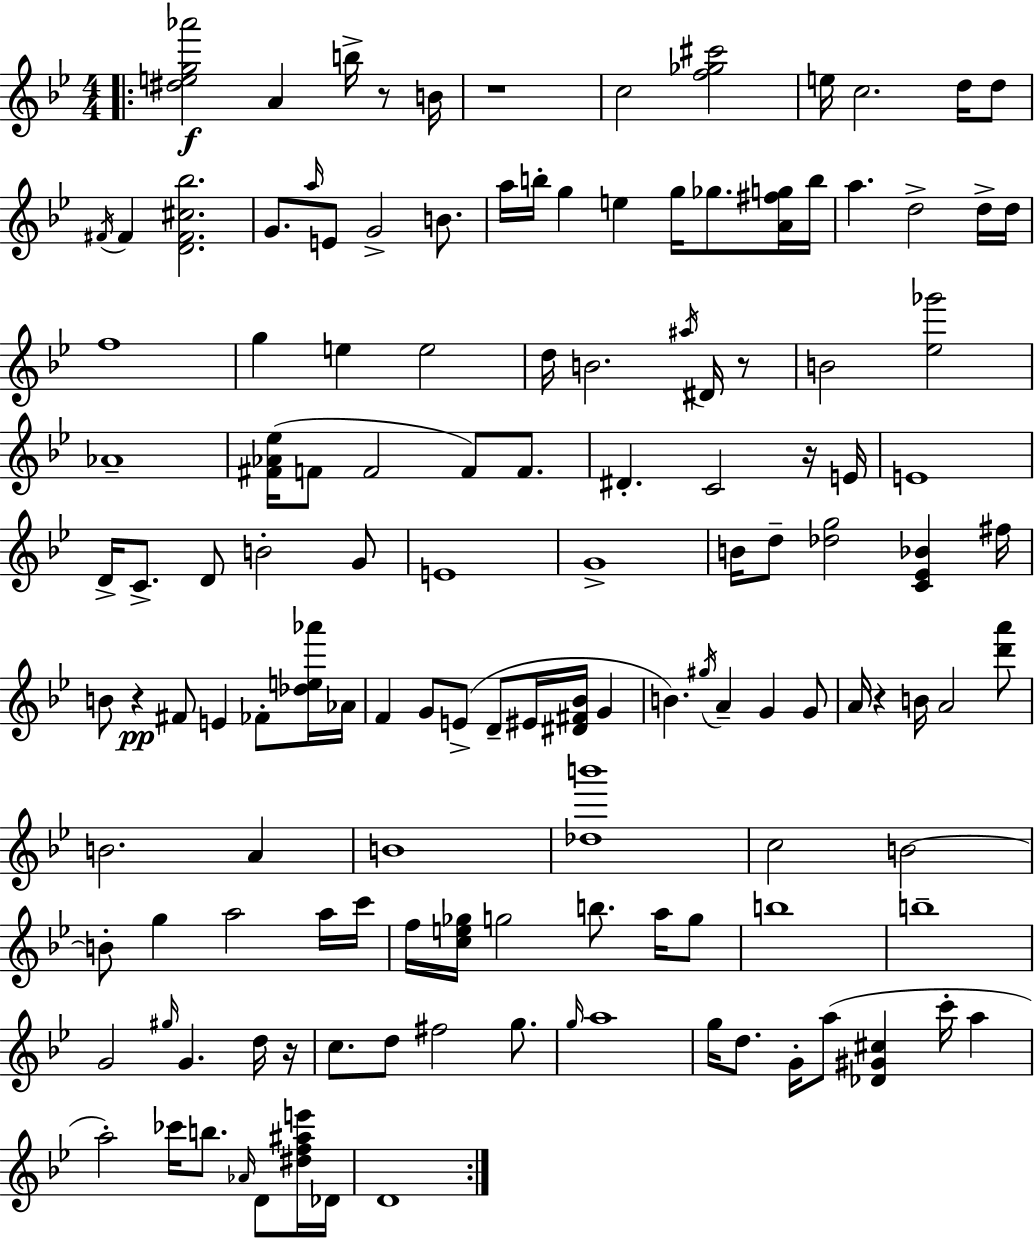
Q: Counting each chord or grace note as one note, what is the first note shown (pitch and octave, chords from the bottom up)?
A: [D#5,E5,G5,Ab6]